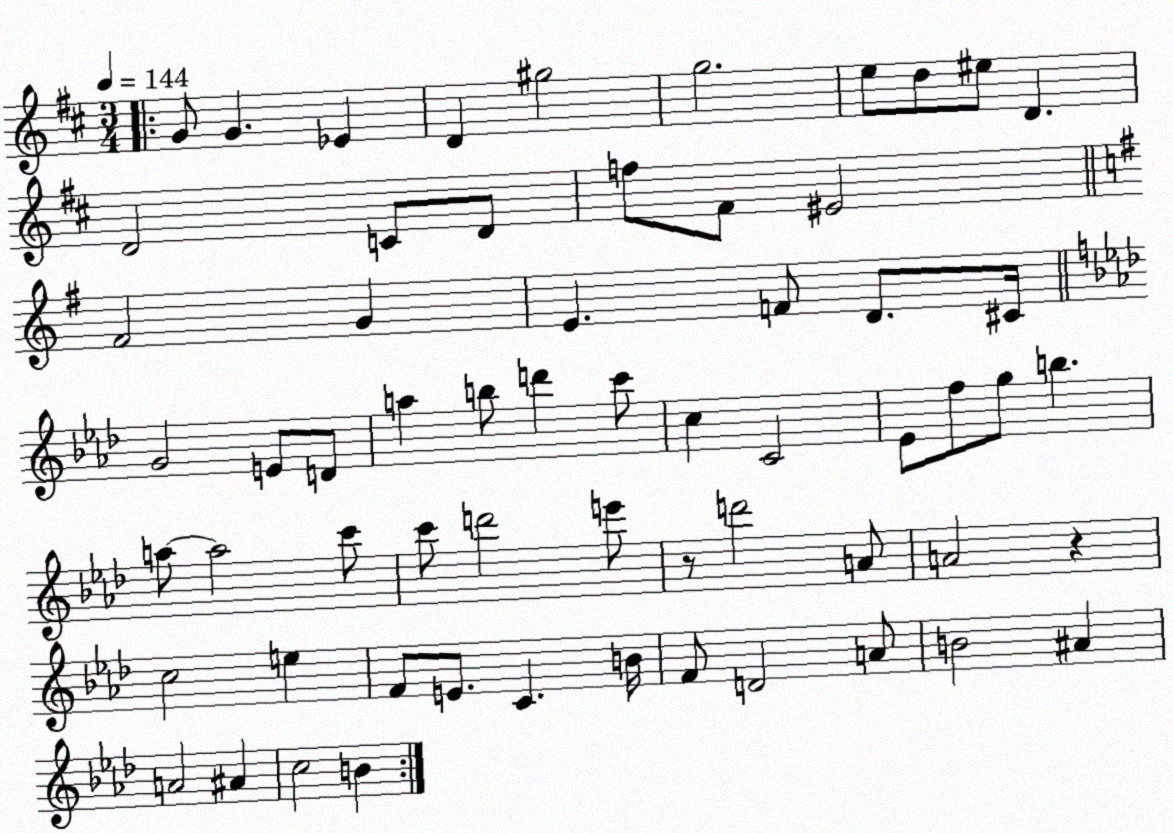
X:1
T:
M:3/4
L:1/8
Q:1/4=144
K:D
|: G G3 _E2 | D2 ^g4 | g6 | e d ^e D3 |
D4 =C D | =f ^F ^E4 ||
K:Em
F4 G2 | E3 =F D3/2 ^C/2 ||
K:Ab
G4 =E =D | =a2 =b =d'2 c' | c2 C4 | E f g =b3 |
=a- =a4 c' | c' =d'4 =e' | z =d'4 =A | =A4 z2 |
c4 =e2 | F =E3/2 C3 =B/2 | F =D4 =A | =B4 ^A2 |
=A4 ^A2 | c4 =B2 :|